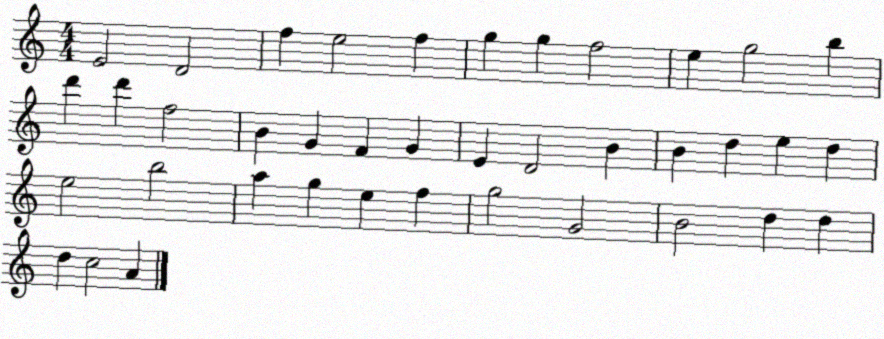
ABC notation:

X:1
T:
M:4/4
L:1/8
K:C
E4 D4 | f2 e4 f2 | g2 g2 f4 | e2 g4 b2 |
d'2 d'2 f4 | B2 G2 F2 G2 | E2 D4 B2 | B2 d2 e2 d2 |
e4 b4 | a2 g2 e2 f2 | g4 G4 | B4 d2 d2 |
d2 c4 A2 |]